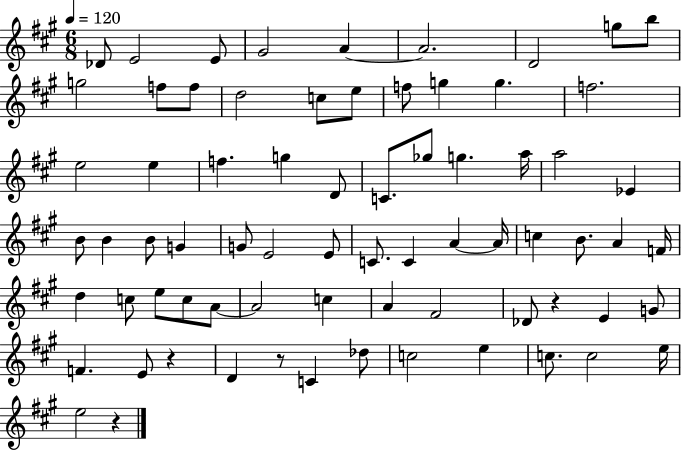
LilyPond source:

{
  \clef treble
  \numericTimeSignature
  \time 6/8
  \key a \major
  \tempo 4 = 120
  des'8 e'2 e'8 | gis'2 a'4~ | a'2. | d'2 g''8 b''8 | \break g''2 f''8 f''8 | d''2 c''8 e''8 | f''8 g''4 g''4. | f''2. | \break e''2 e''4 | f''4. g''4 d'8 | c'8. ges''8 g''4. a''16 | a''2 ees'4 | \break b'8 b'4 b'8 g'4 | g'8 e'2 e'8 | c'8. c'4 a'4~ a'16 | c''4 b'8. a'4 f'16 | \break d''4 c''8 e''8 c''8 a'8~ | a'2 c''4 | a'4 fis'2 | des'8 r4 e'4 g'8 | \break f'4. e'8 r4 | d'4 r8 c'4 des''8 | c''2 e''4 | c''8. c''2 e''16 | \break e''2 r4 | \bar "|."
}